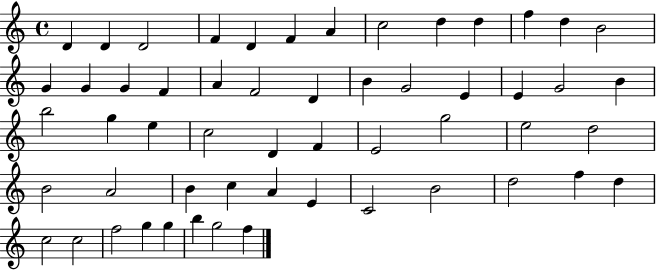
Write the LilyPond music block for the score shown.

{
  \clef treble
  \time 4/4
  \defaultTimeSignature
  \key c \major
  d'4 d'4 d'2 | f'4 d'4 f'4 a'4 | c''2 d''4 d''4 | f''4 d''4 b'2 | \break g'4 g'4 g'4 f'4 | a'4 f'2 d'4 | b'4 g'2 e'4 | e'4 g'2 b'4 | \break b''2 g''4 e''4 | c''2 d'4 f'4 | e'2 g''2 | e''2 d''2 | \break b'2 a'2 | b'4 c''4 a'4 e'4 | c'2 b'2 | d''2 f''4 d''4 | \break c''2 c''2 | f''2 g''4 g''4 | b''4 g''2 f''4 | \bar "|."
}